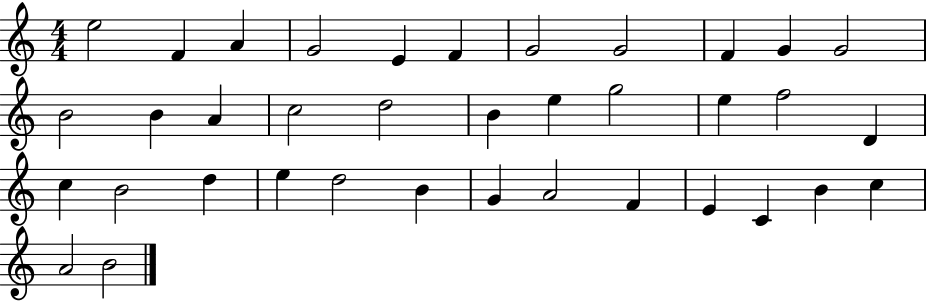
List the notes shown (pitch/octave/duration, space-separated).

E5/h F4/q A4/q G4/h E4/q F4/q G4/h G4/h F4/q G4/q G4/h B4/h B4/q A4/q C5/h D5/h B4/q E5/q G5/h E5/q F5/h D4/q C5/q B4/h D5/q E5/q D5/h B4/q G4/q A4/h F4/q E4/q C4/q B4/q C5/q A4/h B4/h